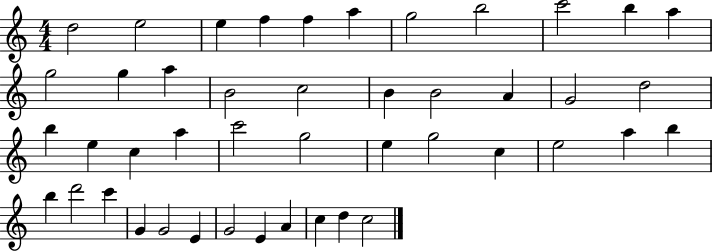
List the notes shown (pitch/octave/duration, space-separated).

D5/h E5/h E5/q F5/q F5/q A5/q G5/h B5/h C6/h B5/q A5/q G5/h G5/q A5/q B4/h C5/h B4/q B4/h A4/q G4/h D5/h B5/q E5/q C5/q A5/q C6/h G5/h E5/q G5/h C5/q E5/h A5/q B5/q B5/q D6/h C6/q G4/q G4/h E4/q G4/h E4/q A4/q C5/q D5/q C5/h